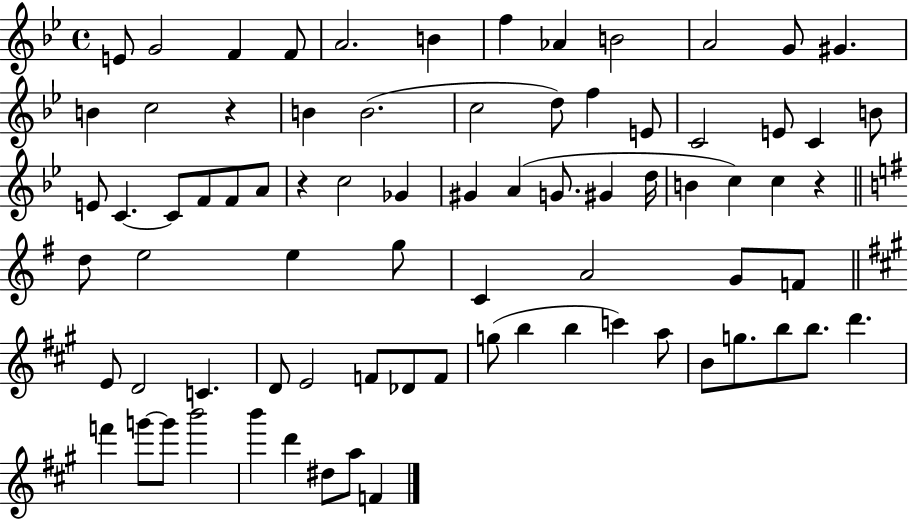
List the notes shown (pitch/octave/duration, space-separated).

E4/e G4/h F4/q F4/e A4/h. B4/q F5/q Ab4/q B4/h A4/h G4/e G#4/q. B4/q C5/h R/q B4/q B4/h. C5/h D5/e F5/q E4/e C4/h E4/e C4/q B4/e E4/e C4/q. C4/e F4/e F4/e A4/e R/q C5/h Gb4/q G#4/q A4/q G4/e. G#4/q D5/s B4/q C5/q C5/q R/q D5/e E5/h E5/q G5/e C4/q A4/h G4/e F4/e E4/e D4/h C4/q. D4/e E4/h F4/e Db4/e F4/e G5/e B5/q B5/q C6/q A5/e B4/e G5/e. B5/e B5/e. D6/q. F6/q G6/e G6/e B6/h B6/q D6/q D#5/e A5/e F4/q